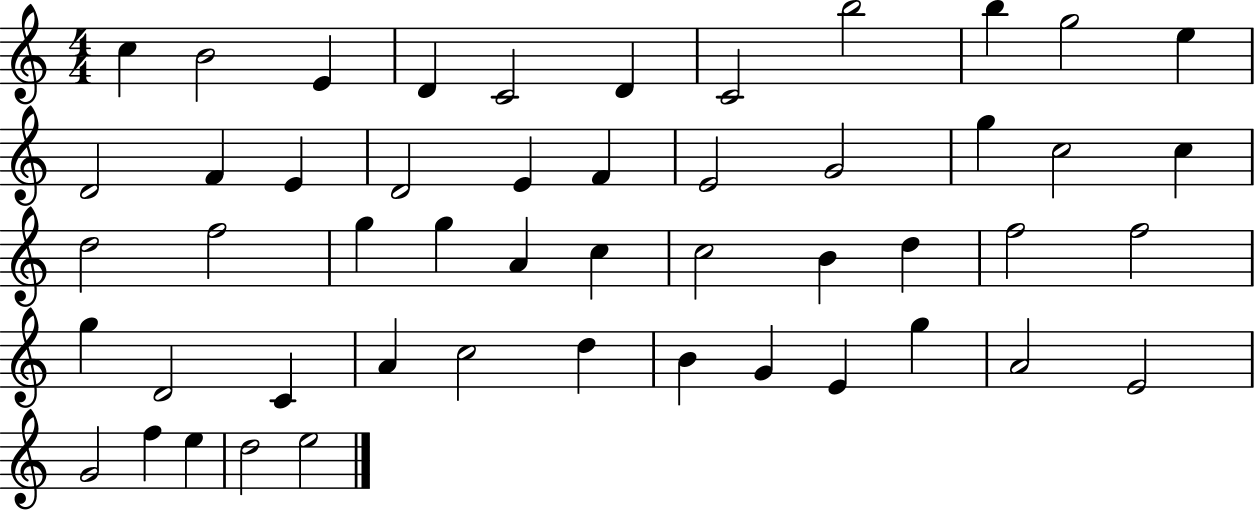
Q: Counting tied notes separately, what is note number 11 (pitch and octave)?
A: E5